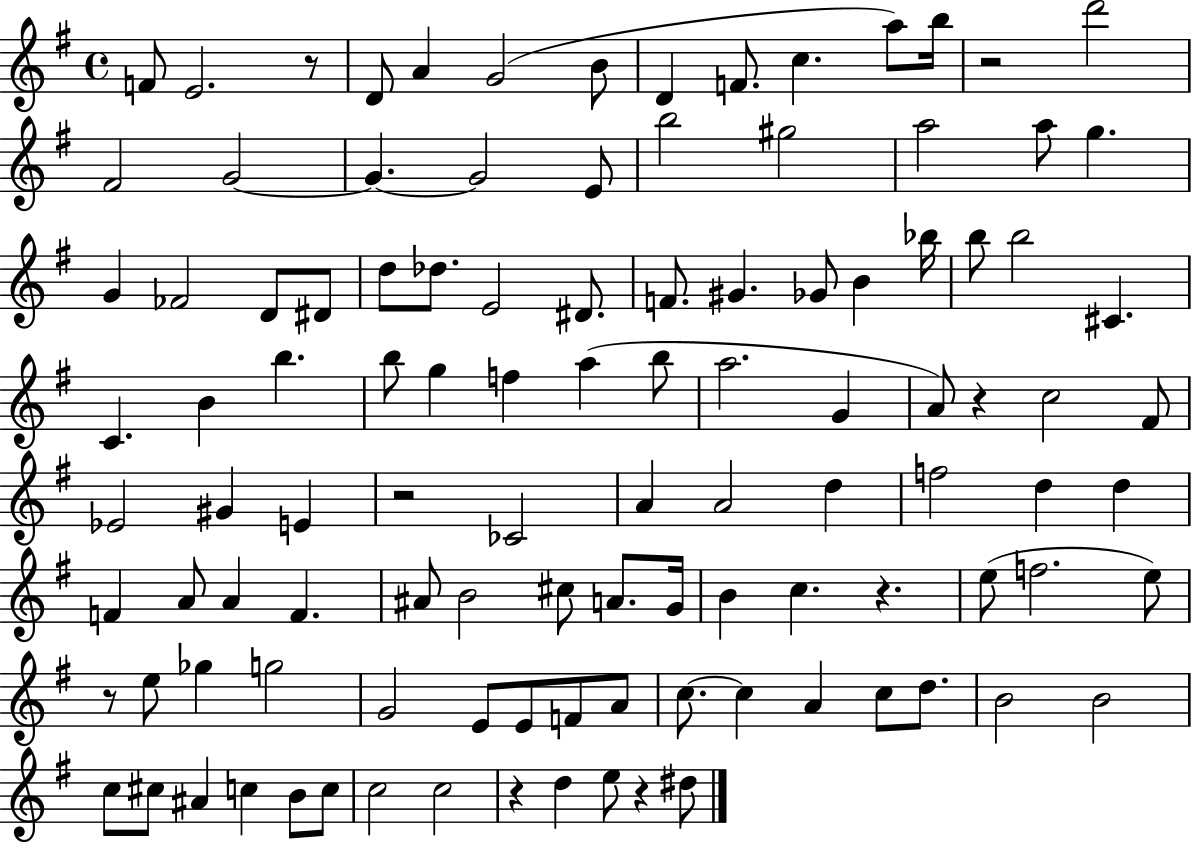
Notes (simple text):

F4/e E4/h. R/e D4/e A4/q G4/h B4/e D4/q F4/e. C5/q. A5/e B5/s R/h D6/h F#4/h G4/h G4/q. G4/h E4/e B5/h G#5/h A5/h A5/e G5/q. G4/q Fb4/h D4/e D#4/e D5/e Db5/e. E4/h D#4/e. F4/e. G#4/q. Gb4/e B4/q Bb5/s B5/e B5/h C#4/q. C4/q. B4/q B5/q. B5/e G5/q F5/q A5/q B5/e A5/h. G4/q A4/e R/q C5/h F#4/e Eb4/h G#4/q E4/q R/h Cb4/h A4/q A4/h D5/q F5/h D5/q D5/q F4/q A4/e A4/q F4/q. A#4/e B4/h C#5/e A4/e. G4/s B4/q C5/q. R/q. E5/e F5/h. E5/e R/e E5/e Gb5/q G5/h G4/h E4/e E4/e F4/e A4/e C5/e. C5/q A4/q C5/e D5/e. B4/h B4/h C5/e C#5/e A#4/q C5/q B4/e C5/e C5/h C5/h R/q D5/q E5/e R/q D#5/e